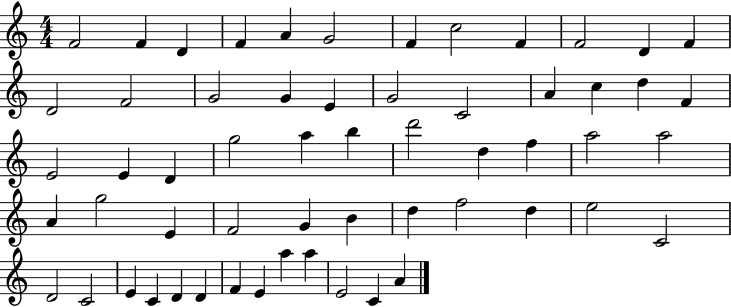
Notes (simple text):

F4/h F4/q D4/q F4/q A4/q G4/h F4/q C5/h F4/q F4/h D4/q F4/q D4/h F4/h G4/h G4/q E4/q G4/h C4/h A4/q C5/q D5/q F4/q E4/h E4/q D4/q G5/h A5/q B5/q D6/h D5/q F5/q A5/h A5/h A4/q G5/h E4/q F4/h G4/q B4/q D5/q F5/h D5/q E5/h C4/h D4/h C4/h E4/q C4/q D4/q D4/q F4/q E4/q A5/q A5/q E4/h C4/q A4/q